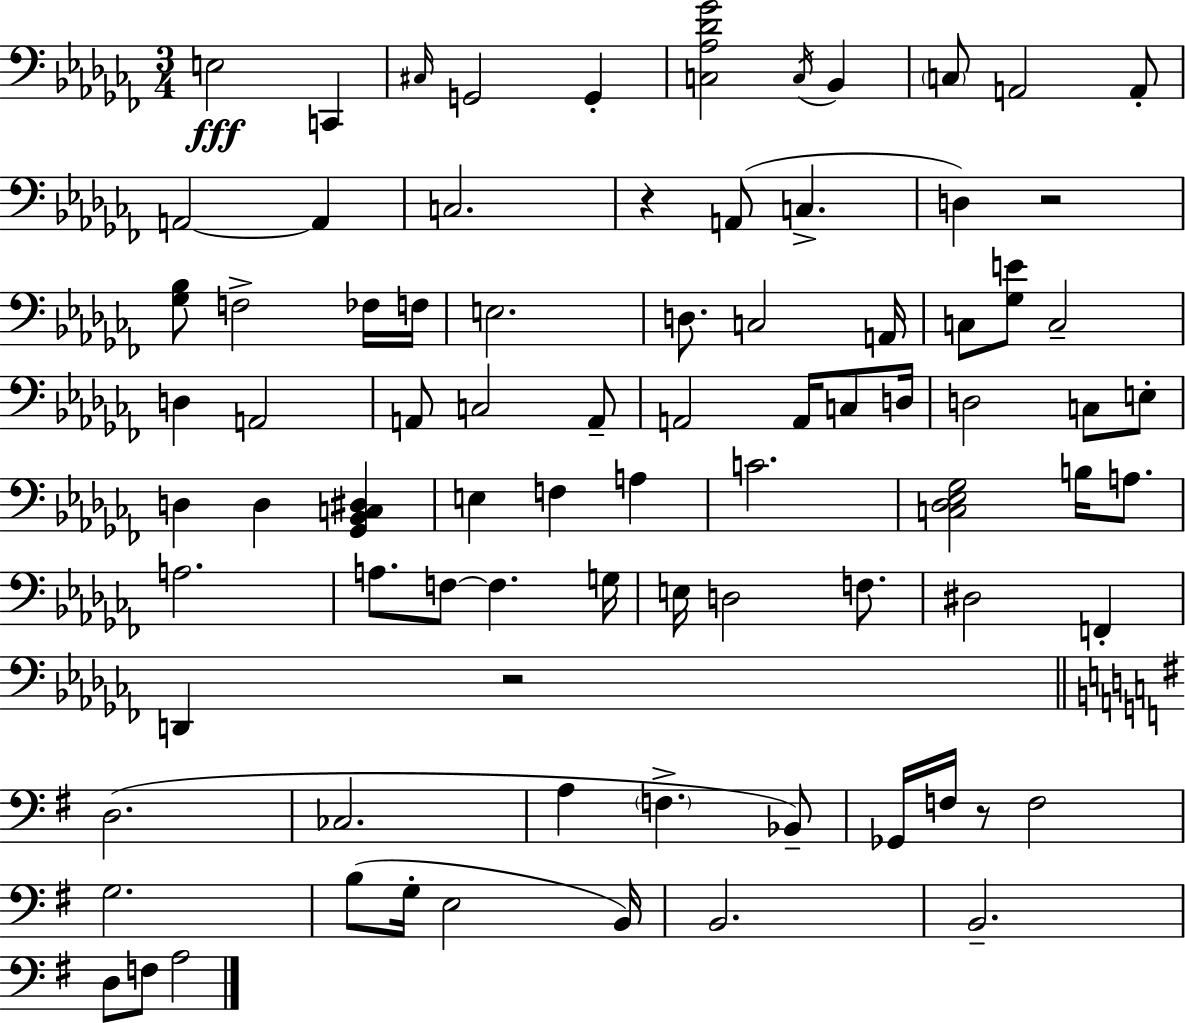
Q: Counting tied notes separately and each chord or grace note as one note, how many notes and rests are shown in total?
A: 83